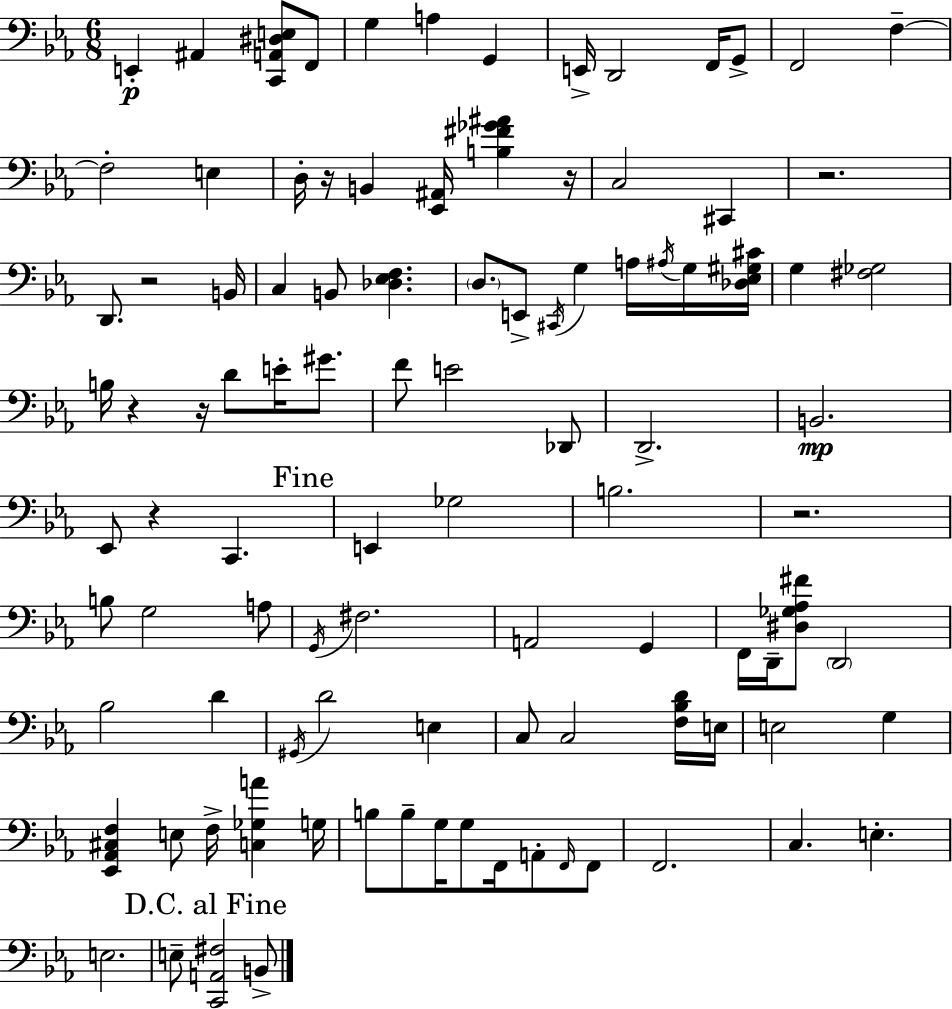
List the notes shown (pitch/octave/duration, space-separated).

E2/q A#2/q [C2,A2,D#3,E3]/e F2/e G3/q A3/q G2/q E2/s D2/h F2/s G2/e F2/h F3/q F3/h E3/q D3/s R/s B2/q [Eb2,A#2]/s [B3,F#4,Gb4,A#4]/q R/s C3/h C#2/q R/h. D2/e. R/h B2/s C3/q B2/e [Db3,Eb3,F3]/q. D3/e. E2/e {C#2/s} G3/q A3/s {A#3/s} G3/s [Db3,Eb3,G#3,C#4]/s G3/q [F#3,Gb3]/h B3/s R/q R/s D4/e E4/s G#4/e. F4/e E4/h Db2/e D2/h. B2/h. Eb2/e R/q C2/q. E2/q Gb3/h B3/h. R/h. B3/e G3/h A3/e {G2/s} F#3/h. A2/h G2/q F2/s D2/s [D#3,Gb3,Ab3,F#4]/e D2/h Bb3/h D4/q {G#2/s} D4/h E3/q C3/e C3/h [F3,Bb3,D4]/s E3/s E3/h G3/q [Eb2,Ab2,C#3,F3]/q E3/e F3/s [C3,Gb3,A4]/q G3/s B3/e B3/e G3/s G3/e F2/s A2/e {F2/s} F2/e F2/h. C3/q. E3/q. E3/h. E3/e [C2,A2,F#3]/h B2/e